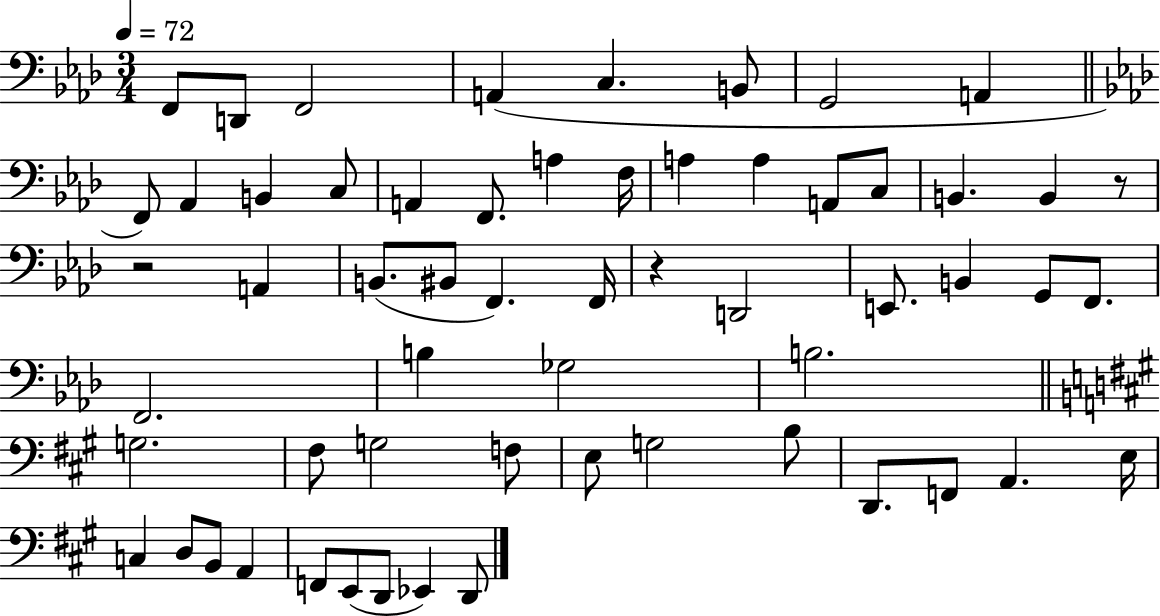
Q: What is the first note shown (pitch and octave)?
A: F2